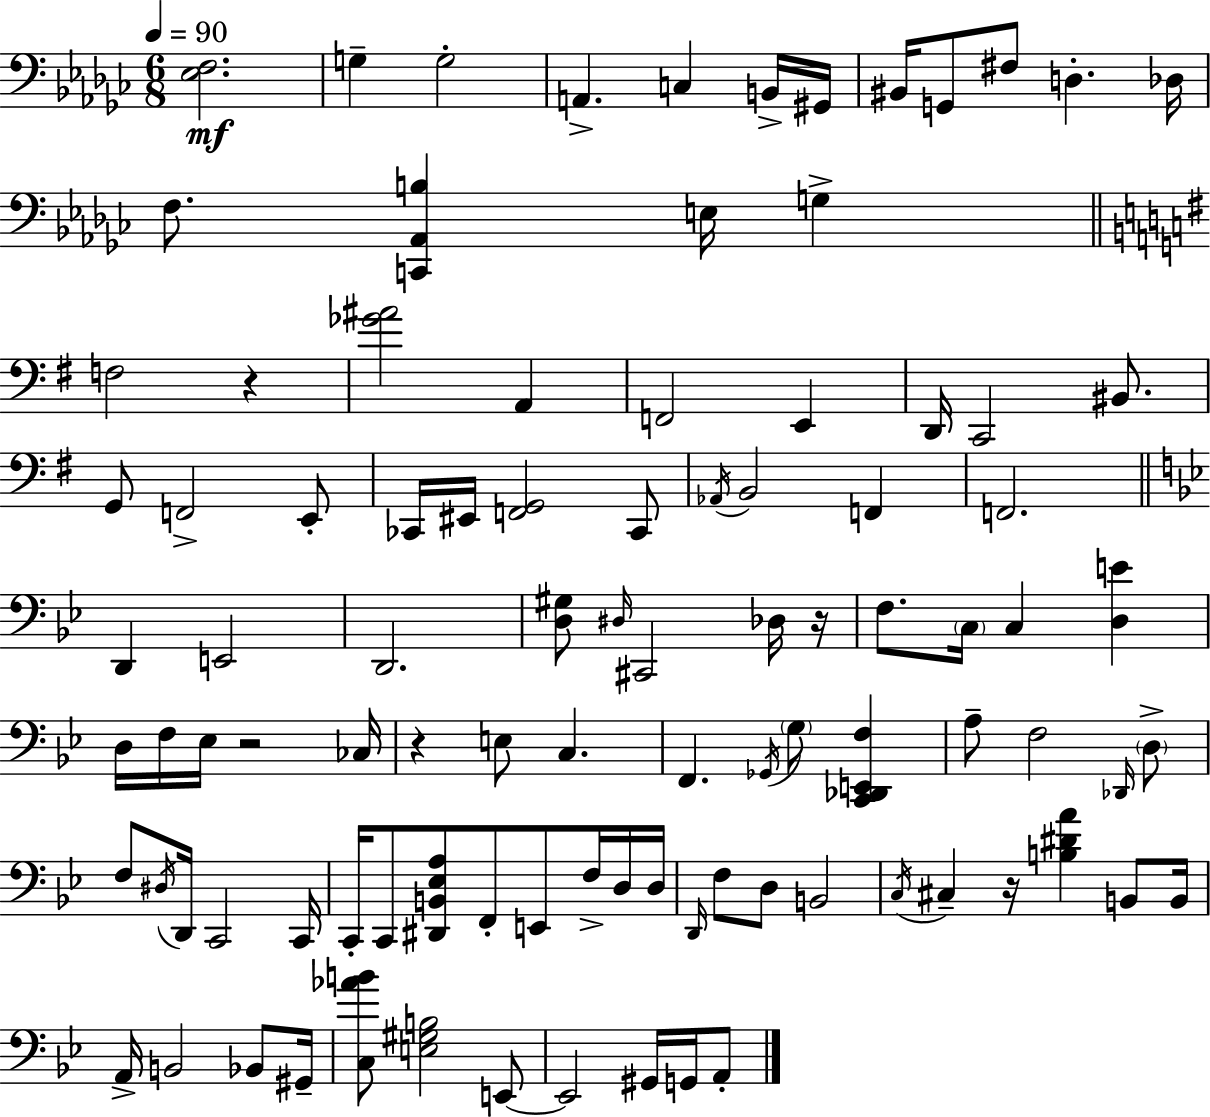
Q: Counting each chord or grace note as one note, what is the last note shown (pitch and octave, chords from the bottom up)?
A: A2